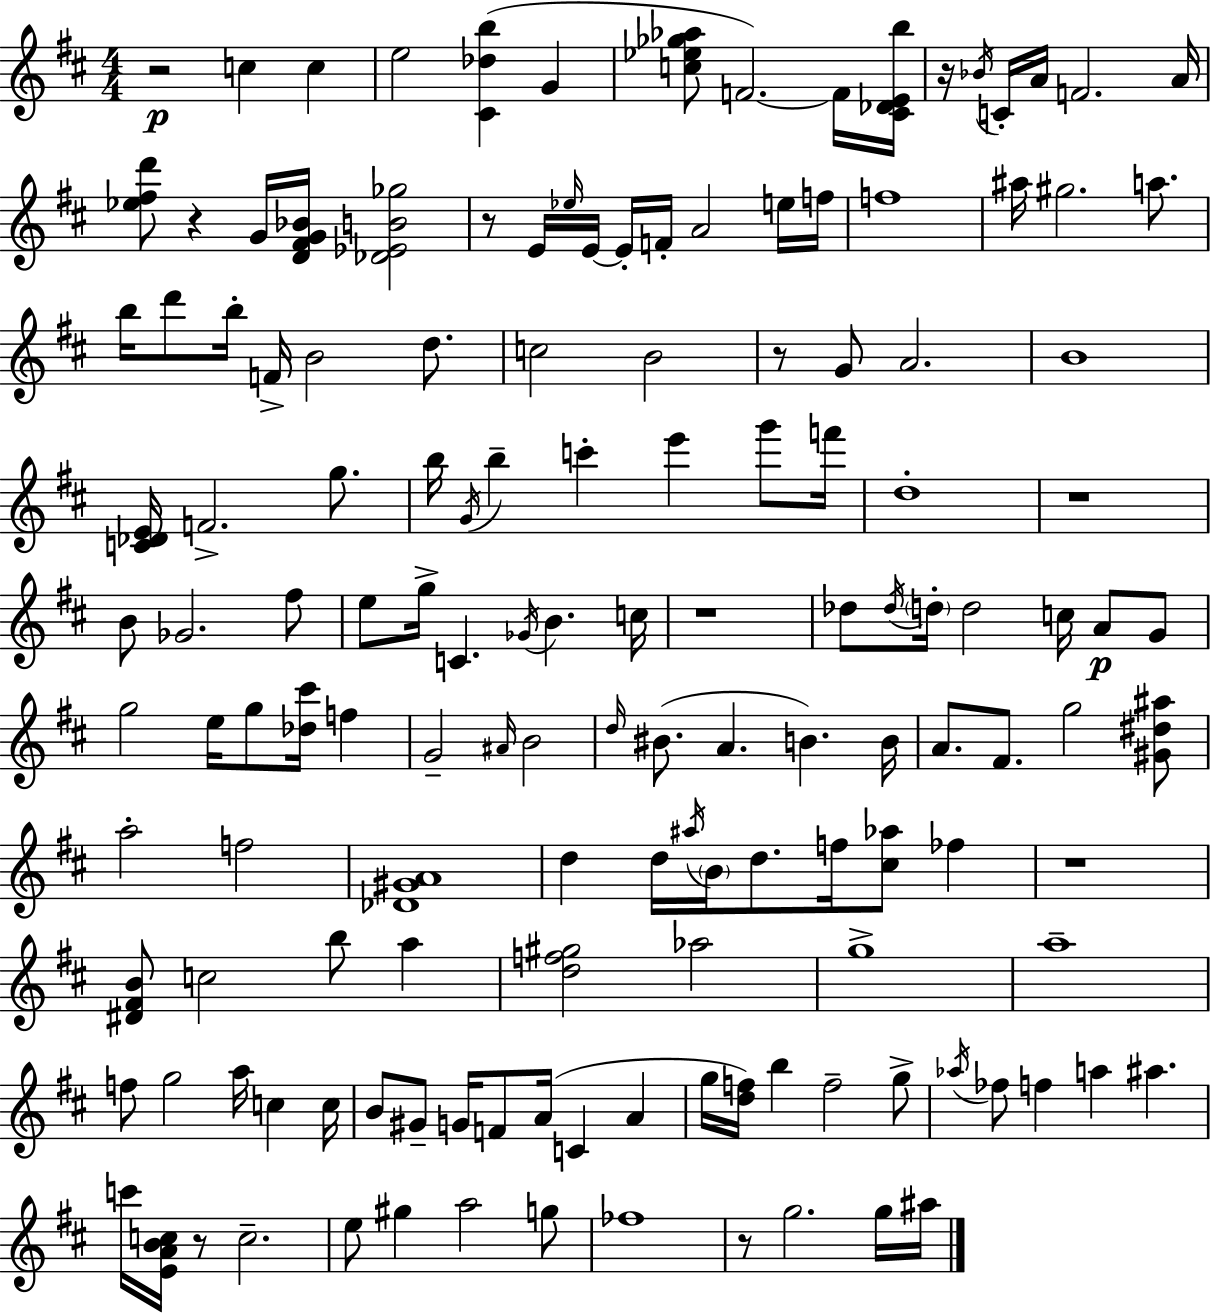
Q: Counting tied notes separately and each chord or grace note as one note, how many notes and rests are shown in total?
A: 147